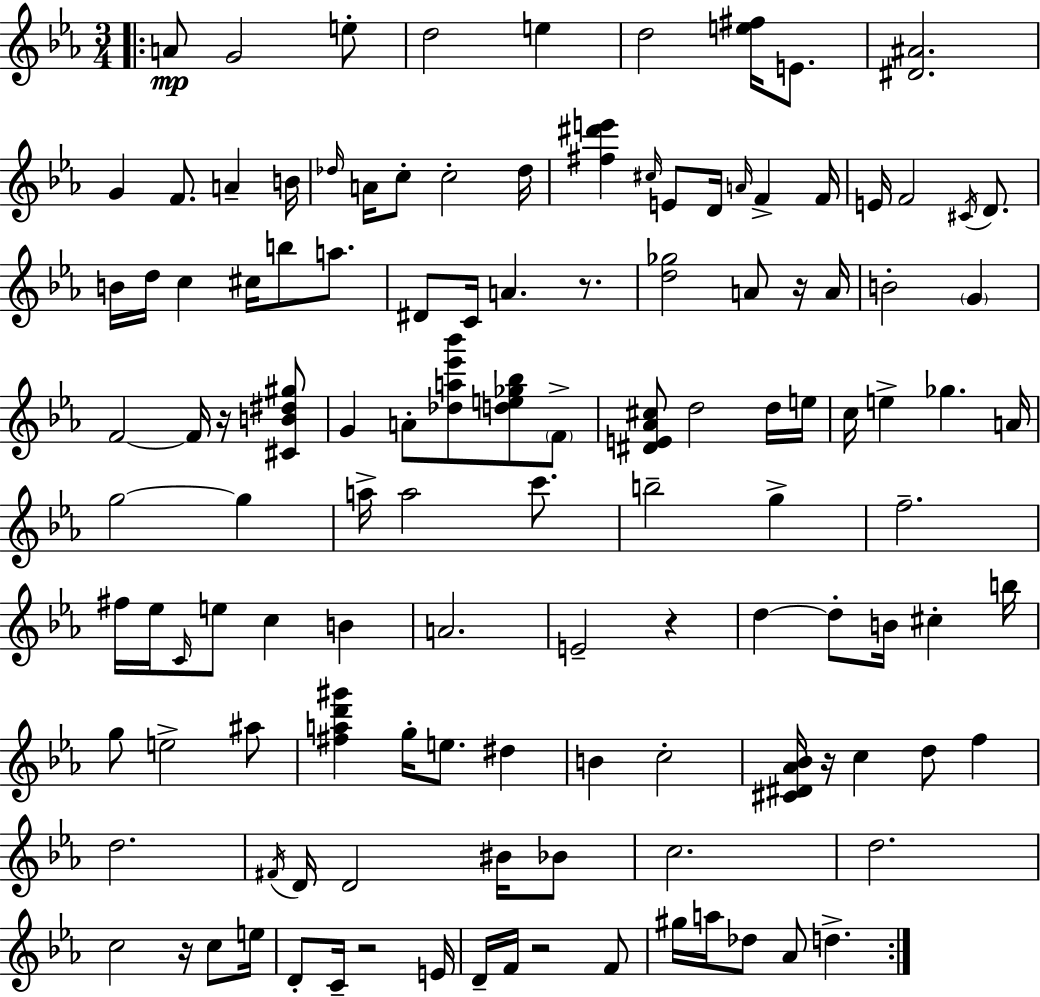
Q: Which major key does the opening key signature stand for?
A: Eb major